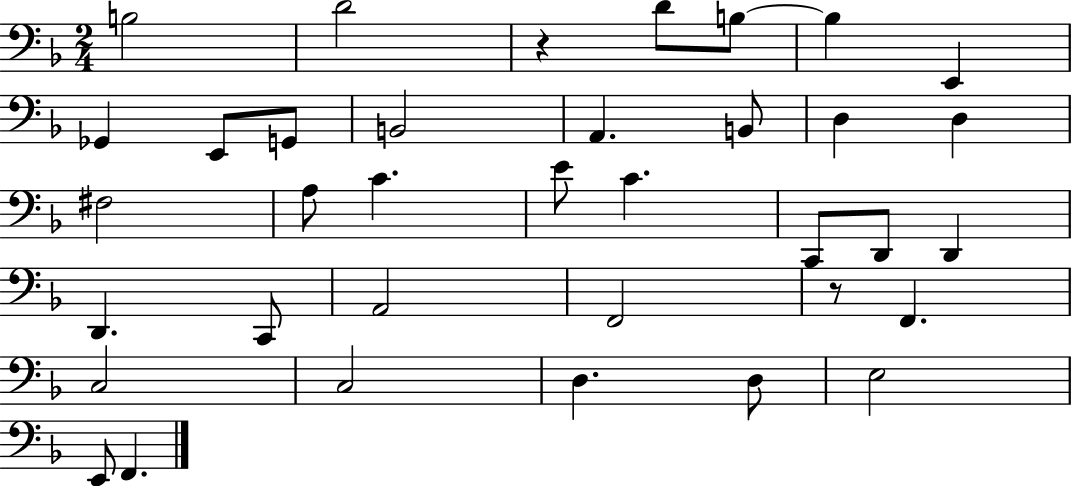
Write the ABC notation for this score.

X:1
T:
M:2/4
L:1/8
K:F clef=bass
=B,4 | D4 | z2 D =B,- | =B,2 E,,2 |
_G,,2 E,, =G,, | =B,,4 | A,,3 =B,, | D,2 D,2 |
^F,4 | A, C3 | E C3 | C,, D,, D,,2 |
D,,3 C,, | A,,4 | F,,4 | z F,,3 |
C,4 | C,4 | D,3 D, | E,4 |
E,, F,,3 |]